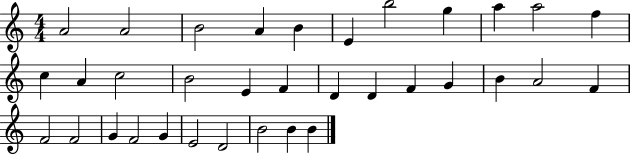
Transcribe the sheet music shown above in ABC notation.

X:1
T:
M:4/4
L:1/8
K:C
A4 A4 | B4 A2 B2 | E2 b4 g2 | a2 a4 f2 |
c2 A2 c4 | B4 E2 F2 | D2 D2 F2 G2 | B2 A4 F2 |
F4 F4 | G2 F4 G2 | E4 D4 | B4 B2 B2 |]